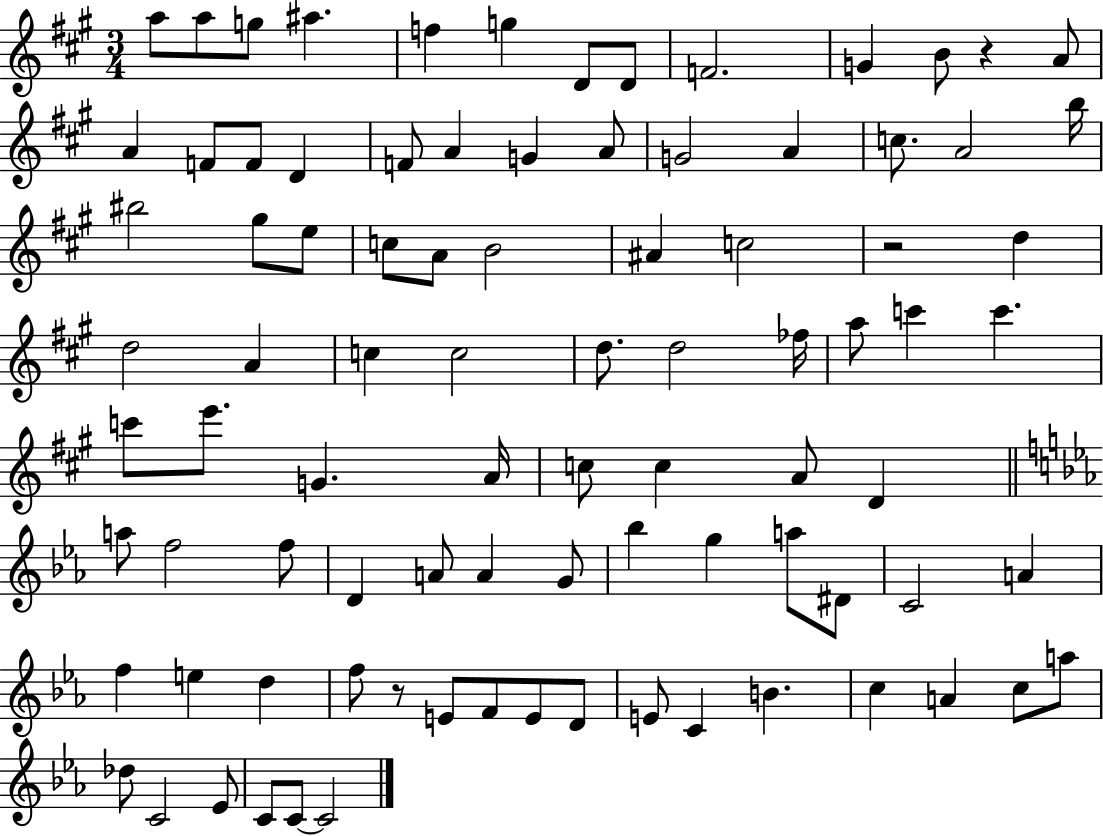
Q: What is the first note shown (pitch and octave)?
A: A5